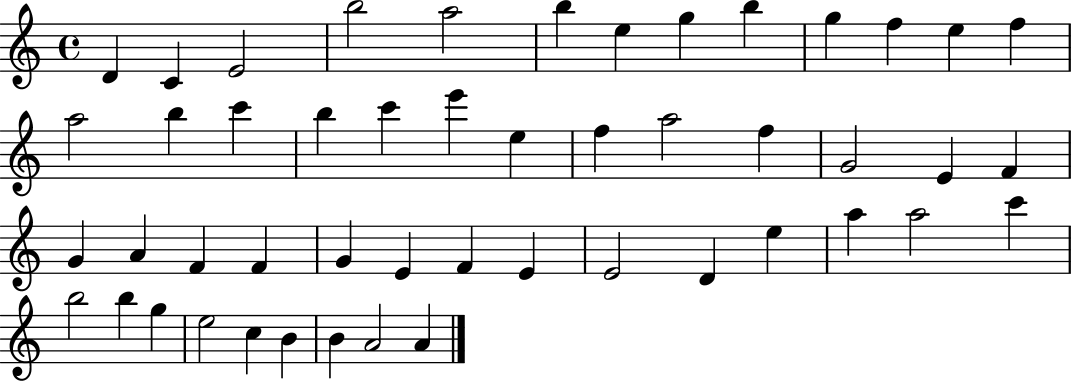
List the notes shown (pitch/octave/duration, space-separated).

D4/q C4/q E4/h B5/h A5/h B5/q E5/q G5/q B5/q G5/q F5/q E5/q F5/q A5/h B5/q C6/q B5/q C6/q E6/q E5/q F5/q A5/h F5/q G4/h E4/q F4/q G4/q A4/q F4/q F4/q G4/q E4/q F4/q E4/q E4/h D4/q E5/q A5/q A5/h C6/q B5/h B5/q G5/q E5/h C5/q B4/q B4/q A4/h A4/q